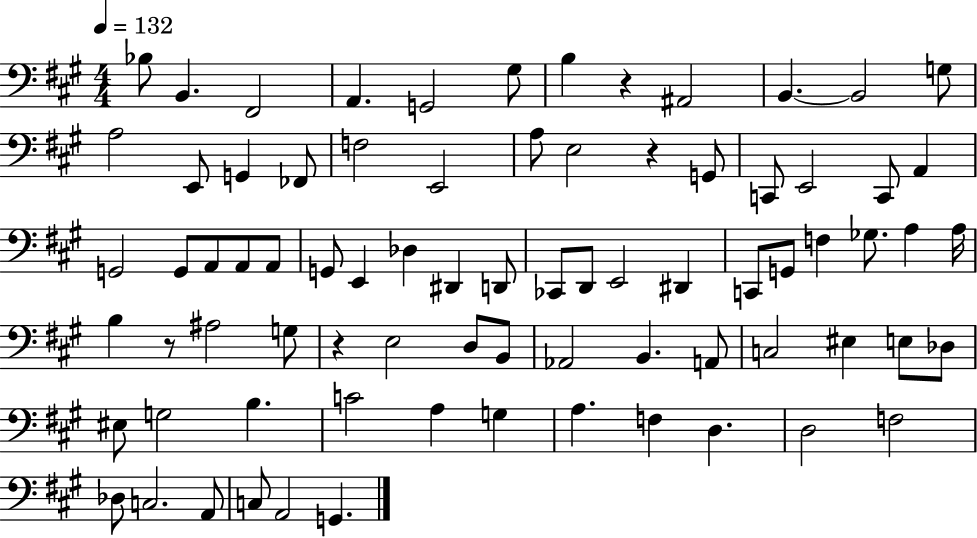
Bb3/e B2/q. F#2/h A2/q. G2/h G#3/e B3/q R/q A#2/h B2/q. B2/h G3/e A3/h E2/e G2/q Fb2/e F3/h E2/h A3/e E3/h R/q G2/e C2/e E2/h C2/e A2/q G2/h G2/e A2/e A2/e A2/e G2/e E2/q Db3/q D#2/q D2/e Cb2/e D2/e E2/h D#2/q C2/e G2/e F3/q Gb3/e. A3/q A3/s B3/q R/e A#3/h G3/e R/q E3/h D3/e B2/e Ab2/h B2/q. A2/e C3/h E#3/q E3/e Db3/e E#3/e G3/h B3/q. C4/h A3/q G3/q A3/q. F3/q D3/q. D3/h F3/h Db3/e C3/h. A2/e C3/e A2/h G2/q.